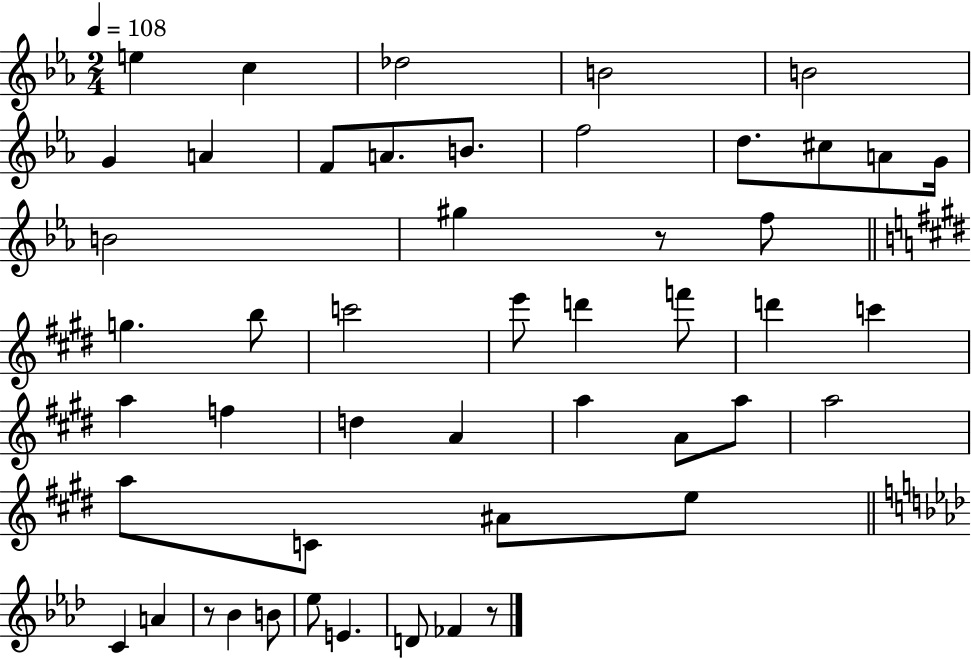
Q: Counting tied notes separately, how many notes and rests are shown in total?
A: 49